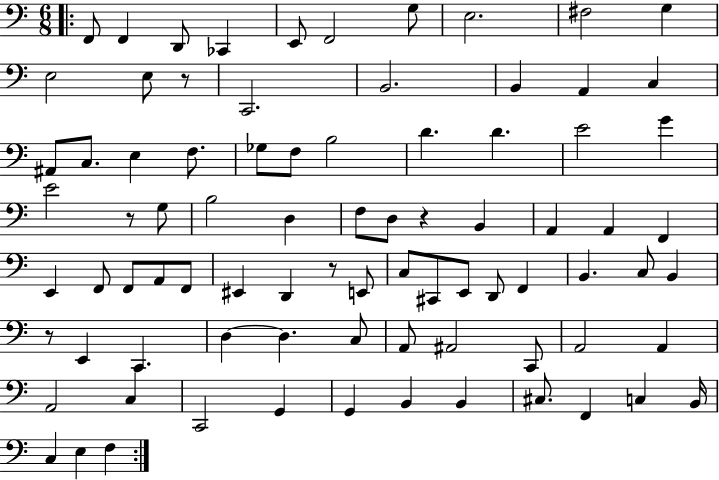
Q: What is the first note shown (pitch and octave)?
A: F2